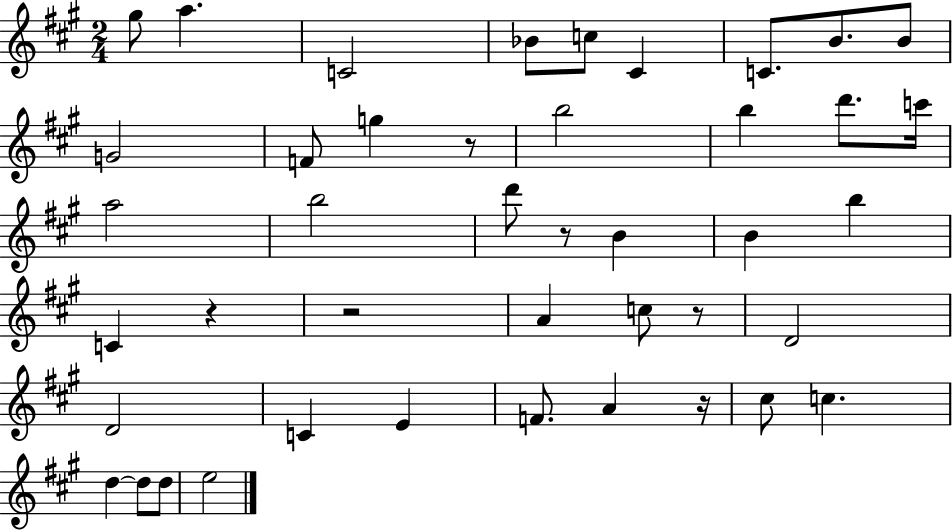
{
  \clef treble
  \numericTimeSignature
  \time 2/4
  \key a \major
  gis''8 a''4. | c'2 | bes'8 c''8 cis'4 | c'8. b'8. b'8 | \break g'2 | f'8 g''4 r8 | b''2 | b''4 d'''8. c'''16 | \break a''2 | b''2 | d'''8 r8 b'4 | b'4 b''4 | \break c'4 r4 | r2 | a'4 c''8 r8 | d'2 | \break d'2 | c'4 e'4 | f'8. a'4 r16 | cis''8 c''4. | \break d''4~ d''8 d''8 | e''2 | \bar "|."
}